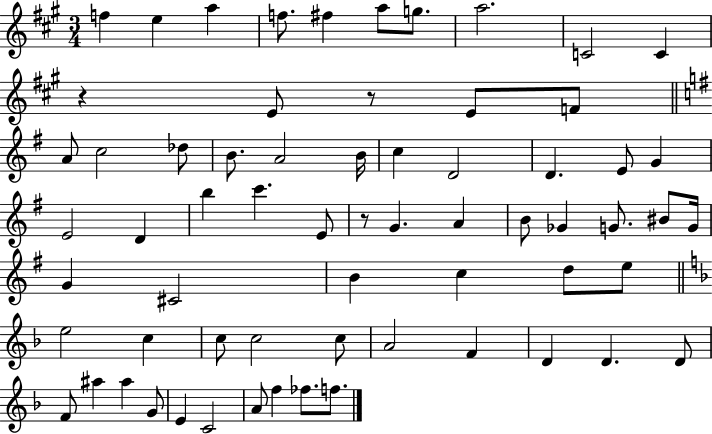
F5/q E5/q A5/q F5/e. F#5/q A5/e G5/e. A5/h. C4/h C4/q R/q E4/e R/e E4/e F4/e A4/e C5/h Db5/e B4/e. A4/h B4/s C5/q D4/h D4/q. E4/e G4/q E4/h D4/q B5/q C6/q. E4/e R/e G4/q. A4/q B4/e Gb4/q G4/e. B#4/e G4/s G4/q C#4/h B4/q C5/q D5/e E5/e E5/h C5/q C5/e C5/h C5/e A4/h F4/q D4/q D4/q. D4/e F4/e A#5/q A#5/q G4/e E4/q C4/h A4/e F5/q Fb5/e. F5/e.